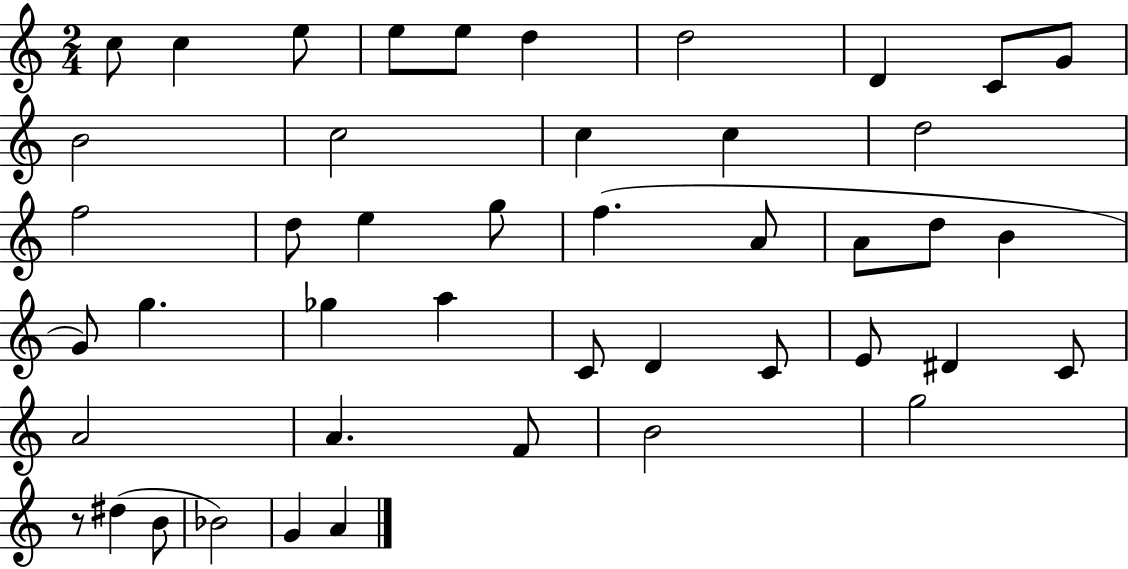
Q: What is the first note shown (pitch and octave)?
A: C5